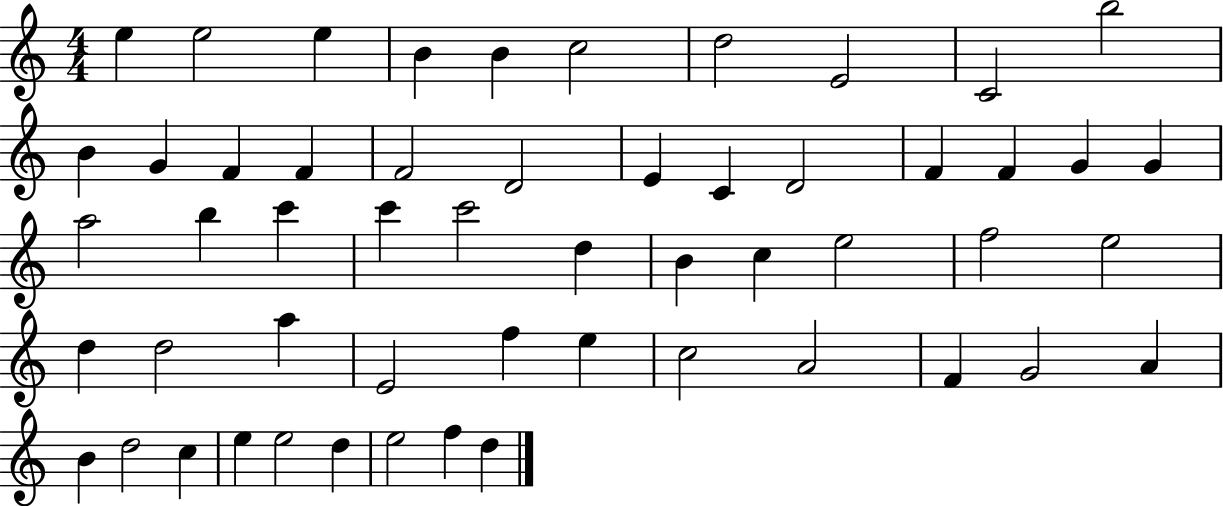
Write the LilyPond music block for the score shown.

{
  \clef treble
  \numericTimeSignature
  \time 4/4
  \key c \major
  e''4 e''2 e''4 | b'4 b'4 c''2 | d''2 e'2 | c'2 b''2 | \break b'4 g'4 f'4 f'4 | f'2 d'2 | e'4 c'4 d'2 | f'4 f'4 g'4 g'4 | \break a''2 b''4 c'''4 | c'''4 c'''2 d''4 | b'4 c''4 e''2 | f''2 e''2 | \break d''4 d''2 a''4 | e'2 f''4 e''4 | c''2 a'2 | f'4 g'2 a'4 | \break b'4 d''2 c''4 | e''4 e''2 d''4 | e''2 f''4 d''4 | \bar "|."
}